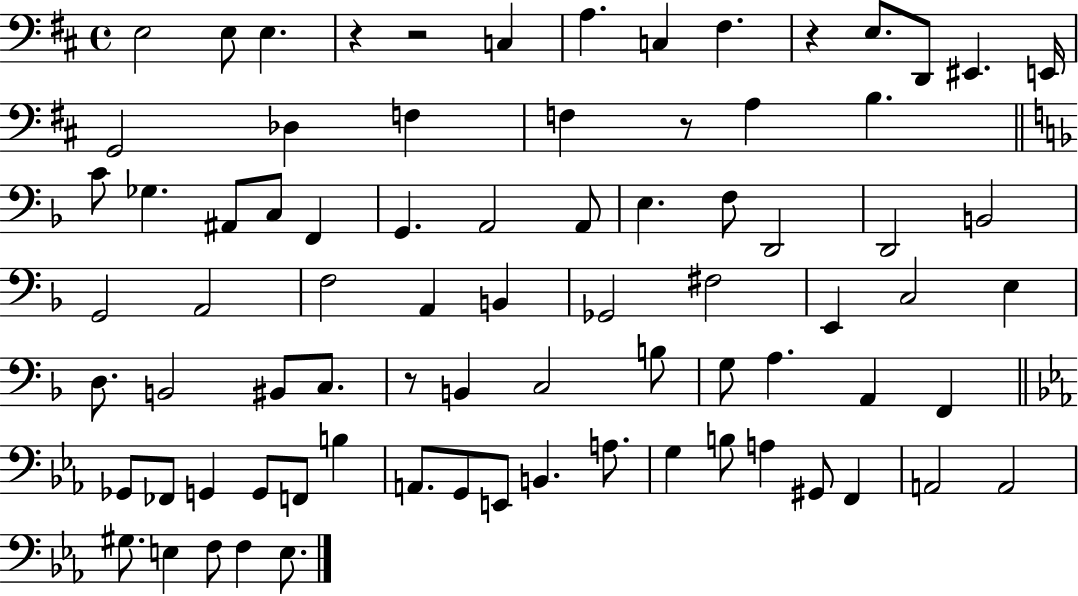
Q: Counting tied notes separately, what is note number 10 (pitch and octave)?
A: E#2